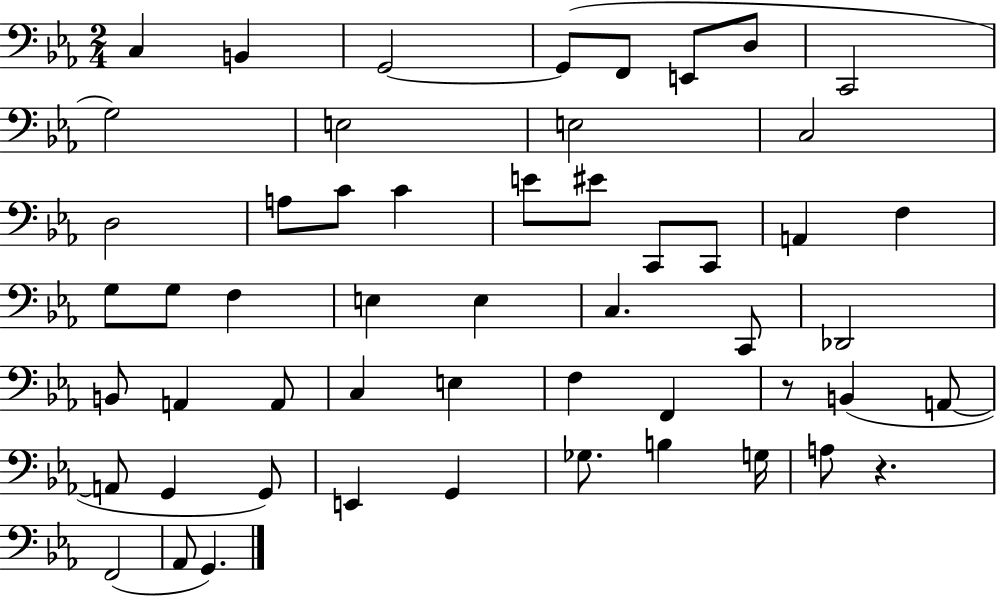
{
  \clef bass
  \numericTimeSignature
  \time 2/4
  \key ees \major
  c4 b,4 | g,2~ | g,8( f,8 e,8 d8 | c,2 | \break g2) | e2 | e2 | c2 | \break d2 | a8 c'8 c'4 | e'8 eis'8 c,8 c,8 | a,4 f4 | \break g8 g8 f4 | e4 e4 | c4. c,8 | des,2 | \break b,8 a,4 a,8 | c4 e4 | f4 f,4 | r8 b,4( a,8~ | \break a,8 g,4 g,8) | e,4 g,4 | ges8. b4 g16 | a8 r4. | \break f,2( | aes,8 g,4.) | \bar "|."
}